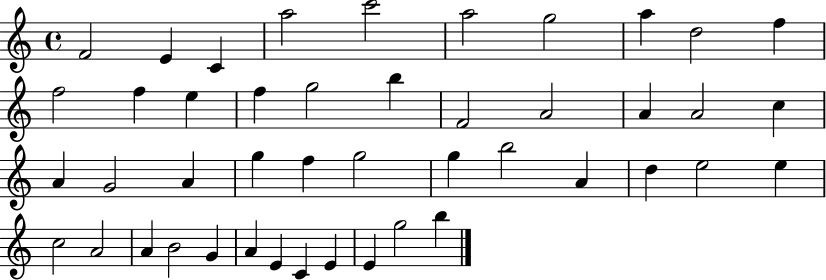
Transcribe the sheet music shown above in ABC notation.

X:1
T:
M:C
L:1/8
K:C
F4 E2 C2 | a4 c'4 | a4 g4 | a2 d4 f2 |
f4 f2 e2 | f2 g4 b2 | F4 A4 | A2 A4 c2 |
A2 G4 A2 | g2 f2 g4 | g2 b4 A2 | d2 e4 e2 |
c4 A4 | A2 B4 G2 | A2 E2 C2 E2 | E2 g4 b2 |]